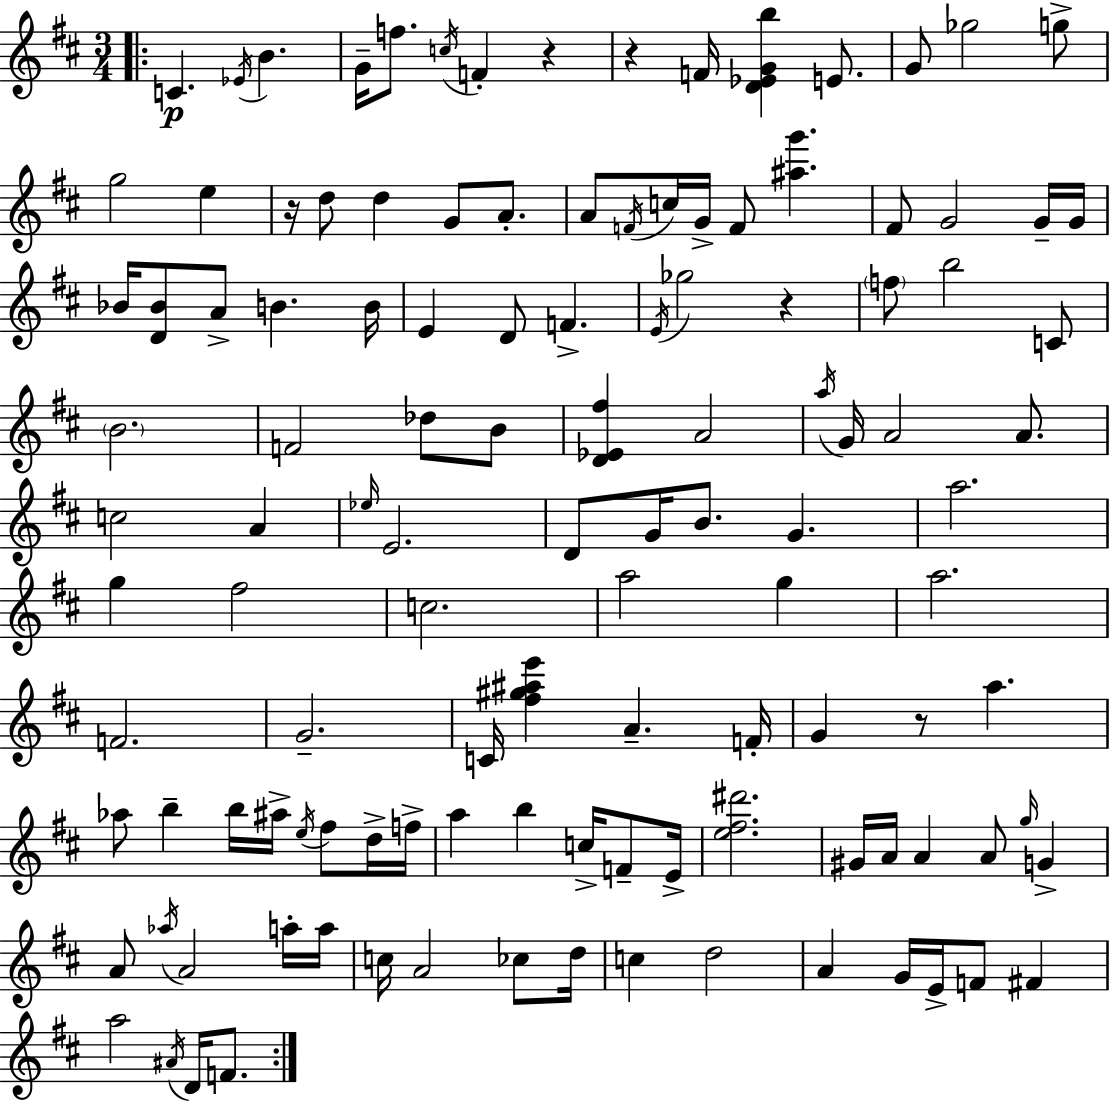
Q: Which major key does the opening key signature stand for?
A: D major